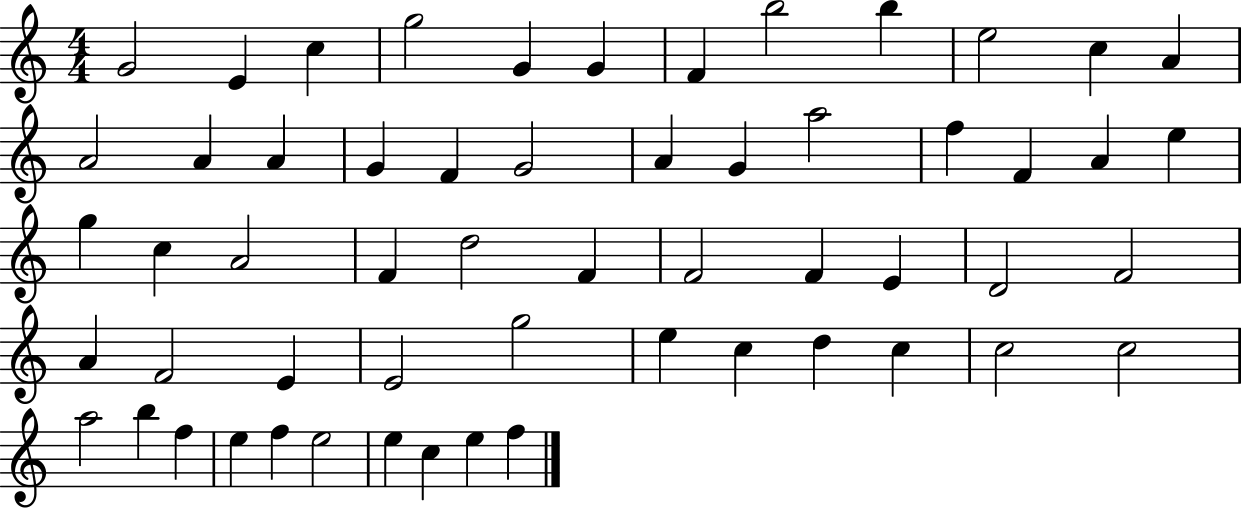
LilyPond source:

{
  \clef treble
  \numericTimeSignature
  \time 4/4
  \key c \major
  g'2 e'4 c''4 | g''2 g'4 g'4 | f'4 b''2 b''4 | e''2 c''4 a'4 | \break a'2 a'4 a'4 | g'4 f'4 g'2 | a'4 g'4 a''2 | f''4 f'4 a'4 e''4 | \break g''4 c''4 a'2 | f'4 d''2 f'4 | f'2 f'4 e'4 | d'2 f'2 | \break a'4 f'2 e'4 | e'2 g''2 | e''4 c''4 d''4 c''4 | c''2 c''2 | \break a''2 b''4 f''4 | e''4 f''4 e''2 | e''4 c''4 e''4 f''4 | \bar "|."
}